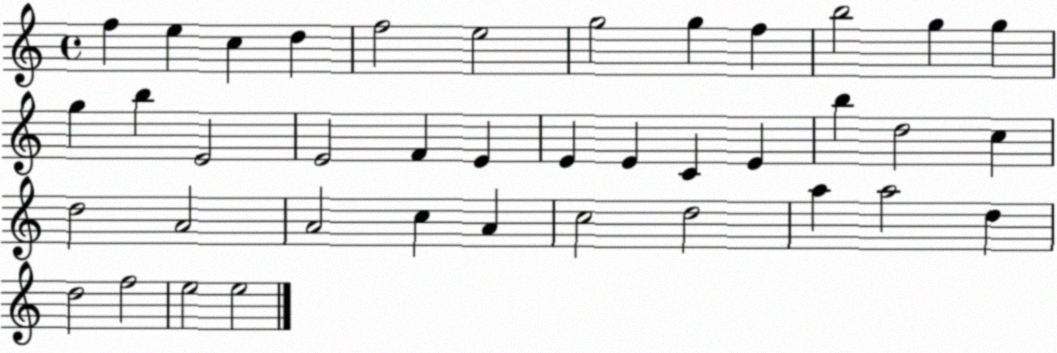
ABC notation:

X:1
T:
M:C
L:1/8
K:C
f2 e2 c2 d2 | f4 e4 | g4 g2 f2 | b4 g2 g2 |
g2 b2 E4 | E4 F2 E2 | E2 E2 C2 E2 | b2 d4 c2 |
d4 A4 | A4 c2 A2 | c4 d4 | a2 a4 d2 |
d4 f4 | e4 e4 |]